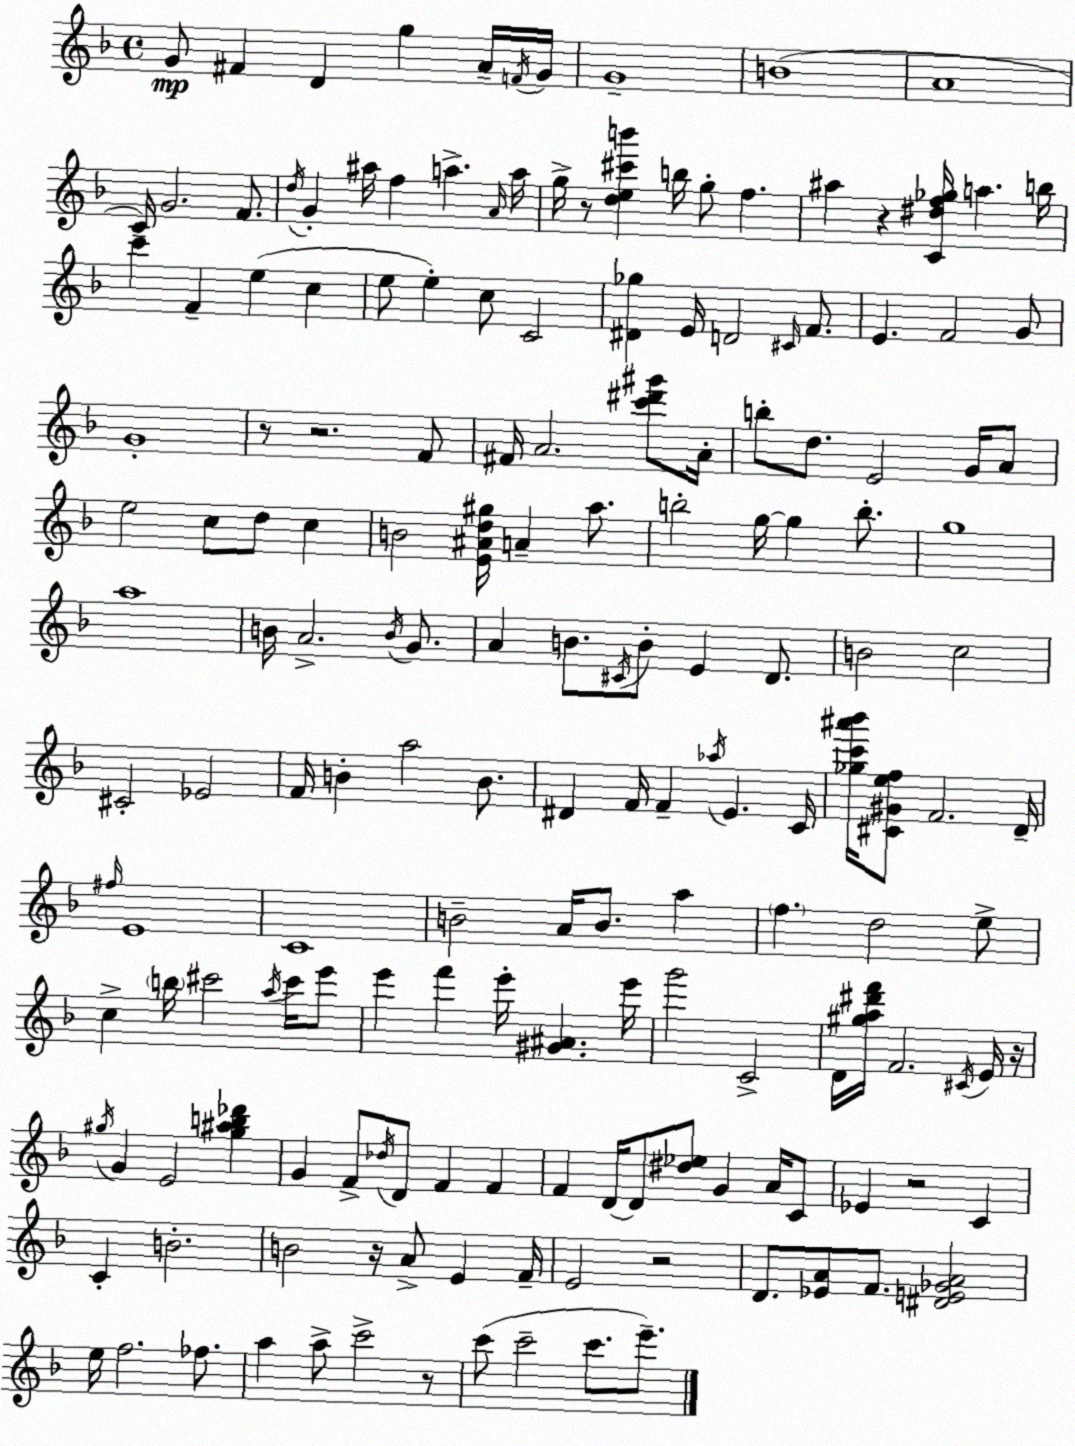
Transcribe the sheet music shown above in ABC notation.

X:1
T:
M:C
L:1/8
K:Dm
!mp!G ^F2 D2 g2 !tenuto!A/2 {/=F/2} G/2 | !tenuto!G8 | (=B8 | A8 |
!tenuto!C/2) G6 F3/2 | {/d/2} .G2 ^a/2 f2 !accent!=a3 {=A/2} =a/2 | !accent!g/2 z [de^c'=b']2 =b/2 .g f3 | ^a2 z2 [C^df_g]/2 =a3 =b/2 |
c'2 !tenuto!F2 (e2 c2 | e .e2) c C4 | [^D_g]2 E/2 =D4 {^C/2} F3/2 | E3 F4 G |
.G8 | z z6 F | ^F/2 A6 [c'^d'^g'] .A/2 | .=b d3/2 E4 G/2 A |
e4 c d c2 | =B4 [E^Ad^g]/2 !tenuto!=A2 =a3/2 | .=b4 g/2- g2 .=b3/2 | g8 |
a8 | =B/2 !accent!A6 {/=B/2} G3/2 | A2 =B3/2 {/^C/2} .=B E2 D3/2 | =B4 c4 |
.^C4 _E4 | F/2 .=B2 a4 =B3/2 | ^D2 F/2 !tenuto!F2 {/_a/2} E3 C/2 | [_gc'^a'b']/2 [^C^Gef] F6 !tenuto!D/2 |
{^f/2} E8 | C8 | !tenuto!=B4 A/2 =B3/2 a2 | f3 d4 !accent!e |
!accent!c2 =b/2 ^c'4 {/a/2} ^c'/2 e' | e'2 f'2 .e'/2 [^G^A]3 e'/2 | g'4 !accent!C4 | D/2 [^ga^d'f']/2 F6 {/^C/2} E/2 z/2 |
{/^g/2} =G2 E4 [^g^a=b_d']2 | G2 !accent!F {/_d/2} =D F2 F2 | F2 D/2- D [^d_e] G2 A/2 C | _E2 z4 C2 |
.C2 .=B6 | =B4 z/2 !accent!A E2 !tenuto!F/2 | E4 z4 | D3/2 [_EA] F3/2 [^D=E_GA]4 |
e/2 f6 _f3/2 | a2 !accent!a !accent!c'4 z | (c' !tenuto!c'4 c'3/2 !tenuto!e'3/2) |]